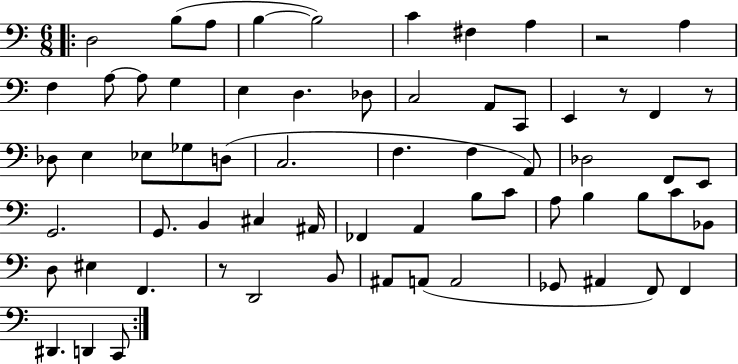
D3/h B3/e A3/e B3/q B3/h C4/q F#3/q A3/q R/h A3/q F3/q A3/e A3/e G3/q E3/q D3/q. Db3/e C3/h A2/e C2/e E2/q R/e F2/q R/e Db3/e E3/q Eb3/e Gb3/e D3/e C3/h. F3/q. F3/q A2/e Db3/h F2/e E2/e G2/h. G2/e. B2/q C#3/q A#2/s Fb2/q A2/q B3/e C4/e A3/e B3/q B3/e C4/e Bb2/e D3/e E#3/q F2/q. R/e D2/h B2/e A#2/e A2/e A2/h Gb2/e A#2/q F2/e F2/q D#2/q. D2/q C2/e